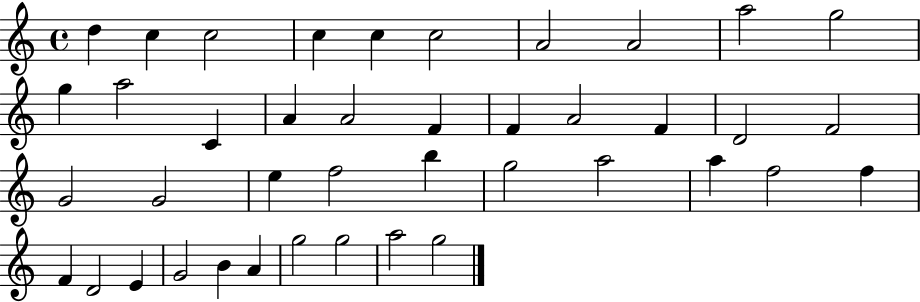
D5/q C5/q C5/h C5/q C5/q C5/h A4/h A4/h A5/h G5/h G5/q A5/h C4/q A4/q A4/h F4/q F4/q A4/h F4/q D4/h F4/h G4/h G4/h E5/q F5/h B5/q G5/h A5/h A5/q F5/h F5/q F4/q D4/h E4/q G4/h B4/q A4/q G5/h G5/h A5/h G5/h